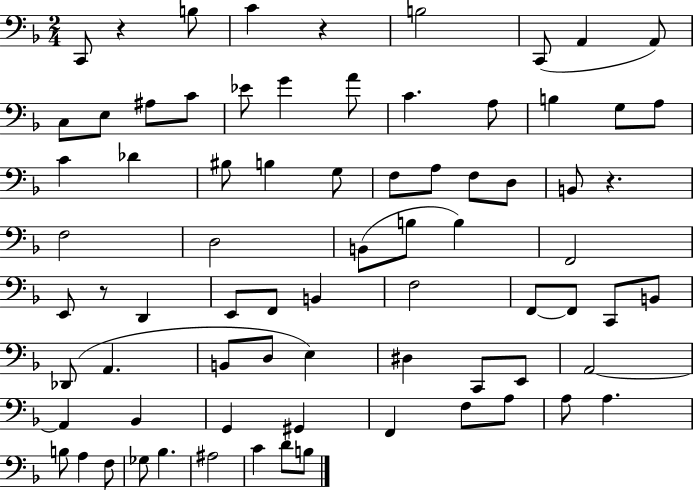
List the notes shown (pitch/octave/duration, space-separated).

C2/e R/q B3/e C4/q R/q B3/h C2/e A2/q A2/e C3/e E3/e A#3/e C4/e Eb4/e G4/q A4/e C4/q. A3/e B3/q G3/e A3/e C4/q Db4/q B#3/e B3/q G3/e F3/e A3/e F3/e D3/e B2/e R/q. F3/h D3/h B2/e B3/e B3/q F2/h E2/e R/e D2/q E2/e F2/e B2/q F3/h F2/e F2/e C2/e B2/e Db2/e A2/q. B2/e D3/e E3/q D#3/q C2/e E2/e A2/h A2/q Bb2/q G2/q G#2/q F2/q F3/e A3/e A3/e A3/q. B3/e A3/q F3/e Gb3/e Bb3/q. A#3/h C4/q D4/e B3/e